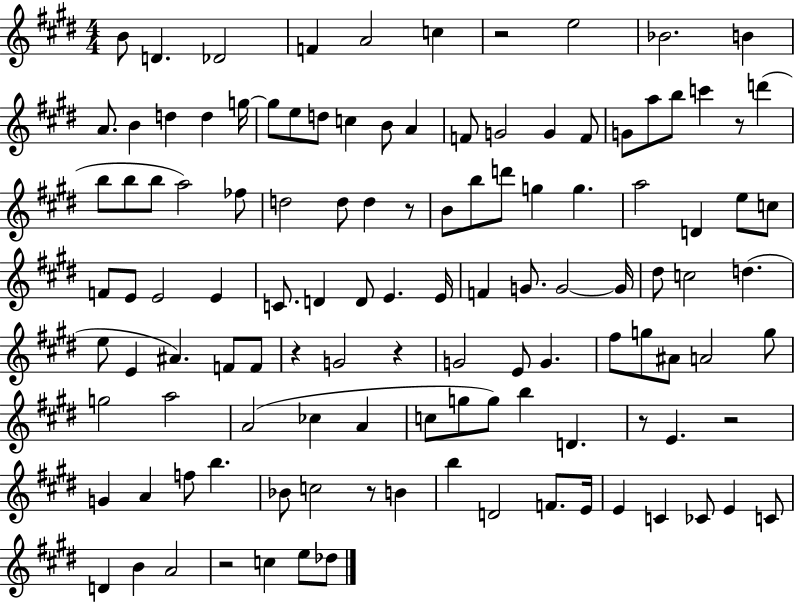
{
  \clef treble
  \numericTimeSignature
  \time 4/4
  \key e \major
  b'8 d'4. des'2 | f'4 a'2 c''4 | r2 e''2 | bes'2. b'4 | \break a'8. b'4 d''4 d''4 g''16~ | g''8 e''8 d''8 c''4 b'8 a'4 | f'8 g'2 g'4 f'8 | g'8 a''8 b''8 c'''4 r8 d'''4( | \break b''8 b''8 b''8 a''2) fes''8 | d''2 d''8 d''4 r8 | b'8 b''8 d'''8 g''4 g''4. | a''2 d'4 e''8 c''8 | \break f'8 e'8 e'2 e'4 | c'8. d'4 d'8 e'4. e'16 | f'4 g'8. g'2~ g'16 | dis''8 c''2 d''4.( | \break e''8 e'4 ais'4.) f'8 f'8 | r4 g'2 r4 | g'2 e'8 g'4. | fis''8 g''8 ais'8 a'2 g''8 | \break g''2 a''2 | a'2( ces''4 a'4 | c''8 g''8 g''8) b''4 d'4. | r8 e'4. r2 | \break g'4 a'4 f''8 b''4. | bes'8 c''2 r8 b'4 | b''4 d'2 f'8. e'16 | e'4 c'4 ces'8 e'4 c'8 | \break d'4 b'4 a'2 | r2 c''4 e''8 des''8 | \bar "|."
}